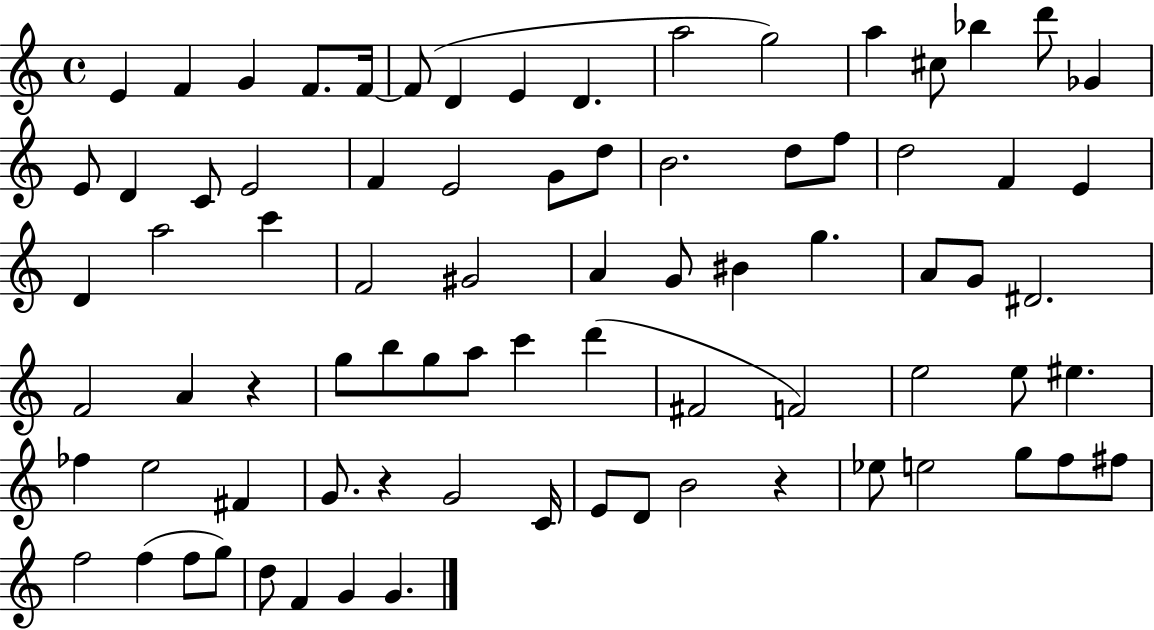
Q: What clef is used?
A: treble